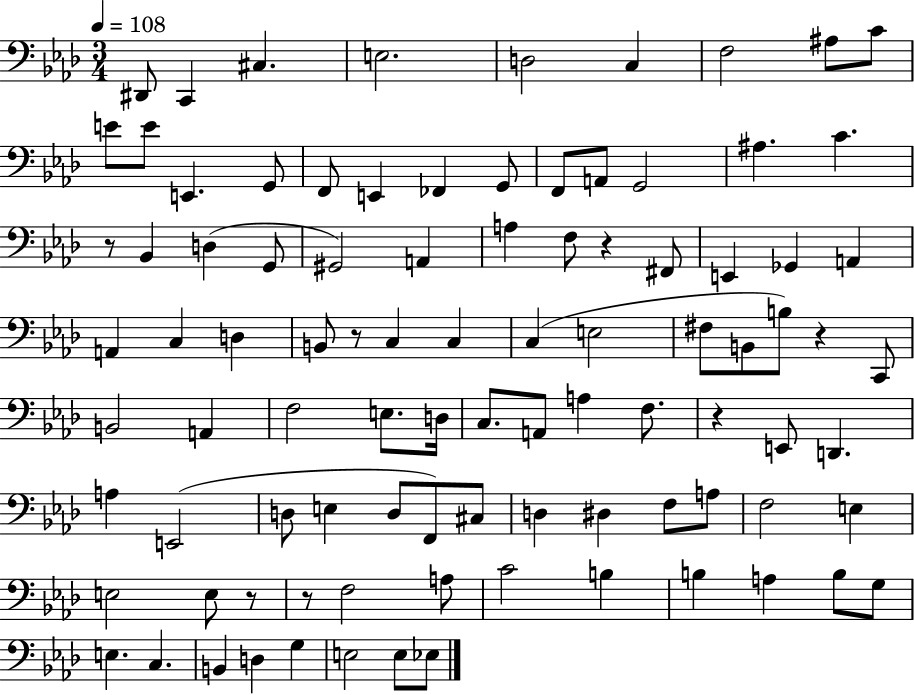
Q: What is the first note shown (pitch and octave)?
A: D#2